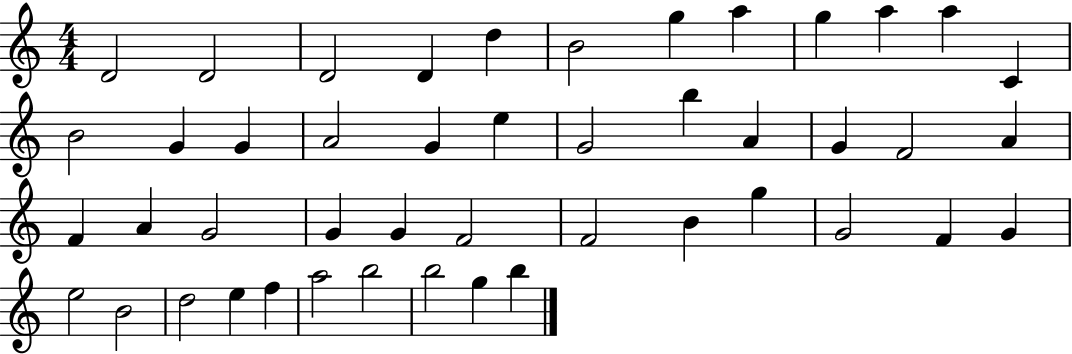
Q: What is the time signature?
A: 4/4